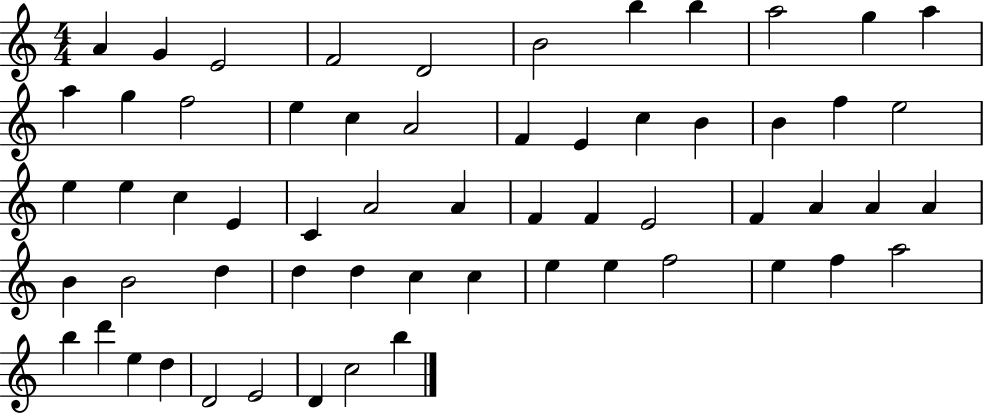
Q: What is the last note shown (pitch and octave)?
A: B5